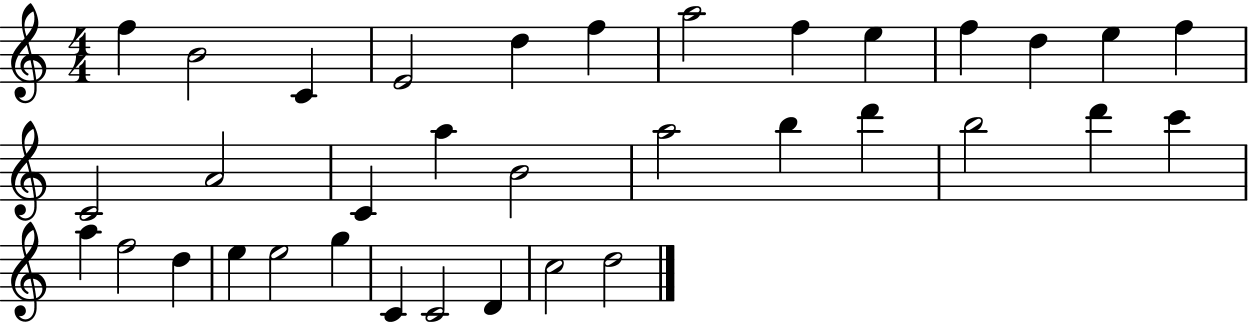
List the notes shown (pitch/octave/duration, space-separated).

F5/q B4/h C4/q E4/h D5/q F5/q A5/h F5/q E5/q F5/q D5/q E5/q F5/q C4/h A4/h C4/q A5/q B4/h A5/h B5/q D6/q B5/h D6/q C6/q A5/q F5/h D5/q E5/q E5/h G5/q C4/q C4/h D4/q C5/h D5/h